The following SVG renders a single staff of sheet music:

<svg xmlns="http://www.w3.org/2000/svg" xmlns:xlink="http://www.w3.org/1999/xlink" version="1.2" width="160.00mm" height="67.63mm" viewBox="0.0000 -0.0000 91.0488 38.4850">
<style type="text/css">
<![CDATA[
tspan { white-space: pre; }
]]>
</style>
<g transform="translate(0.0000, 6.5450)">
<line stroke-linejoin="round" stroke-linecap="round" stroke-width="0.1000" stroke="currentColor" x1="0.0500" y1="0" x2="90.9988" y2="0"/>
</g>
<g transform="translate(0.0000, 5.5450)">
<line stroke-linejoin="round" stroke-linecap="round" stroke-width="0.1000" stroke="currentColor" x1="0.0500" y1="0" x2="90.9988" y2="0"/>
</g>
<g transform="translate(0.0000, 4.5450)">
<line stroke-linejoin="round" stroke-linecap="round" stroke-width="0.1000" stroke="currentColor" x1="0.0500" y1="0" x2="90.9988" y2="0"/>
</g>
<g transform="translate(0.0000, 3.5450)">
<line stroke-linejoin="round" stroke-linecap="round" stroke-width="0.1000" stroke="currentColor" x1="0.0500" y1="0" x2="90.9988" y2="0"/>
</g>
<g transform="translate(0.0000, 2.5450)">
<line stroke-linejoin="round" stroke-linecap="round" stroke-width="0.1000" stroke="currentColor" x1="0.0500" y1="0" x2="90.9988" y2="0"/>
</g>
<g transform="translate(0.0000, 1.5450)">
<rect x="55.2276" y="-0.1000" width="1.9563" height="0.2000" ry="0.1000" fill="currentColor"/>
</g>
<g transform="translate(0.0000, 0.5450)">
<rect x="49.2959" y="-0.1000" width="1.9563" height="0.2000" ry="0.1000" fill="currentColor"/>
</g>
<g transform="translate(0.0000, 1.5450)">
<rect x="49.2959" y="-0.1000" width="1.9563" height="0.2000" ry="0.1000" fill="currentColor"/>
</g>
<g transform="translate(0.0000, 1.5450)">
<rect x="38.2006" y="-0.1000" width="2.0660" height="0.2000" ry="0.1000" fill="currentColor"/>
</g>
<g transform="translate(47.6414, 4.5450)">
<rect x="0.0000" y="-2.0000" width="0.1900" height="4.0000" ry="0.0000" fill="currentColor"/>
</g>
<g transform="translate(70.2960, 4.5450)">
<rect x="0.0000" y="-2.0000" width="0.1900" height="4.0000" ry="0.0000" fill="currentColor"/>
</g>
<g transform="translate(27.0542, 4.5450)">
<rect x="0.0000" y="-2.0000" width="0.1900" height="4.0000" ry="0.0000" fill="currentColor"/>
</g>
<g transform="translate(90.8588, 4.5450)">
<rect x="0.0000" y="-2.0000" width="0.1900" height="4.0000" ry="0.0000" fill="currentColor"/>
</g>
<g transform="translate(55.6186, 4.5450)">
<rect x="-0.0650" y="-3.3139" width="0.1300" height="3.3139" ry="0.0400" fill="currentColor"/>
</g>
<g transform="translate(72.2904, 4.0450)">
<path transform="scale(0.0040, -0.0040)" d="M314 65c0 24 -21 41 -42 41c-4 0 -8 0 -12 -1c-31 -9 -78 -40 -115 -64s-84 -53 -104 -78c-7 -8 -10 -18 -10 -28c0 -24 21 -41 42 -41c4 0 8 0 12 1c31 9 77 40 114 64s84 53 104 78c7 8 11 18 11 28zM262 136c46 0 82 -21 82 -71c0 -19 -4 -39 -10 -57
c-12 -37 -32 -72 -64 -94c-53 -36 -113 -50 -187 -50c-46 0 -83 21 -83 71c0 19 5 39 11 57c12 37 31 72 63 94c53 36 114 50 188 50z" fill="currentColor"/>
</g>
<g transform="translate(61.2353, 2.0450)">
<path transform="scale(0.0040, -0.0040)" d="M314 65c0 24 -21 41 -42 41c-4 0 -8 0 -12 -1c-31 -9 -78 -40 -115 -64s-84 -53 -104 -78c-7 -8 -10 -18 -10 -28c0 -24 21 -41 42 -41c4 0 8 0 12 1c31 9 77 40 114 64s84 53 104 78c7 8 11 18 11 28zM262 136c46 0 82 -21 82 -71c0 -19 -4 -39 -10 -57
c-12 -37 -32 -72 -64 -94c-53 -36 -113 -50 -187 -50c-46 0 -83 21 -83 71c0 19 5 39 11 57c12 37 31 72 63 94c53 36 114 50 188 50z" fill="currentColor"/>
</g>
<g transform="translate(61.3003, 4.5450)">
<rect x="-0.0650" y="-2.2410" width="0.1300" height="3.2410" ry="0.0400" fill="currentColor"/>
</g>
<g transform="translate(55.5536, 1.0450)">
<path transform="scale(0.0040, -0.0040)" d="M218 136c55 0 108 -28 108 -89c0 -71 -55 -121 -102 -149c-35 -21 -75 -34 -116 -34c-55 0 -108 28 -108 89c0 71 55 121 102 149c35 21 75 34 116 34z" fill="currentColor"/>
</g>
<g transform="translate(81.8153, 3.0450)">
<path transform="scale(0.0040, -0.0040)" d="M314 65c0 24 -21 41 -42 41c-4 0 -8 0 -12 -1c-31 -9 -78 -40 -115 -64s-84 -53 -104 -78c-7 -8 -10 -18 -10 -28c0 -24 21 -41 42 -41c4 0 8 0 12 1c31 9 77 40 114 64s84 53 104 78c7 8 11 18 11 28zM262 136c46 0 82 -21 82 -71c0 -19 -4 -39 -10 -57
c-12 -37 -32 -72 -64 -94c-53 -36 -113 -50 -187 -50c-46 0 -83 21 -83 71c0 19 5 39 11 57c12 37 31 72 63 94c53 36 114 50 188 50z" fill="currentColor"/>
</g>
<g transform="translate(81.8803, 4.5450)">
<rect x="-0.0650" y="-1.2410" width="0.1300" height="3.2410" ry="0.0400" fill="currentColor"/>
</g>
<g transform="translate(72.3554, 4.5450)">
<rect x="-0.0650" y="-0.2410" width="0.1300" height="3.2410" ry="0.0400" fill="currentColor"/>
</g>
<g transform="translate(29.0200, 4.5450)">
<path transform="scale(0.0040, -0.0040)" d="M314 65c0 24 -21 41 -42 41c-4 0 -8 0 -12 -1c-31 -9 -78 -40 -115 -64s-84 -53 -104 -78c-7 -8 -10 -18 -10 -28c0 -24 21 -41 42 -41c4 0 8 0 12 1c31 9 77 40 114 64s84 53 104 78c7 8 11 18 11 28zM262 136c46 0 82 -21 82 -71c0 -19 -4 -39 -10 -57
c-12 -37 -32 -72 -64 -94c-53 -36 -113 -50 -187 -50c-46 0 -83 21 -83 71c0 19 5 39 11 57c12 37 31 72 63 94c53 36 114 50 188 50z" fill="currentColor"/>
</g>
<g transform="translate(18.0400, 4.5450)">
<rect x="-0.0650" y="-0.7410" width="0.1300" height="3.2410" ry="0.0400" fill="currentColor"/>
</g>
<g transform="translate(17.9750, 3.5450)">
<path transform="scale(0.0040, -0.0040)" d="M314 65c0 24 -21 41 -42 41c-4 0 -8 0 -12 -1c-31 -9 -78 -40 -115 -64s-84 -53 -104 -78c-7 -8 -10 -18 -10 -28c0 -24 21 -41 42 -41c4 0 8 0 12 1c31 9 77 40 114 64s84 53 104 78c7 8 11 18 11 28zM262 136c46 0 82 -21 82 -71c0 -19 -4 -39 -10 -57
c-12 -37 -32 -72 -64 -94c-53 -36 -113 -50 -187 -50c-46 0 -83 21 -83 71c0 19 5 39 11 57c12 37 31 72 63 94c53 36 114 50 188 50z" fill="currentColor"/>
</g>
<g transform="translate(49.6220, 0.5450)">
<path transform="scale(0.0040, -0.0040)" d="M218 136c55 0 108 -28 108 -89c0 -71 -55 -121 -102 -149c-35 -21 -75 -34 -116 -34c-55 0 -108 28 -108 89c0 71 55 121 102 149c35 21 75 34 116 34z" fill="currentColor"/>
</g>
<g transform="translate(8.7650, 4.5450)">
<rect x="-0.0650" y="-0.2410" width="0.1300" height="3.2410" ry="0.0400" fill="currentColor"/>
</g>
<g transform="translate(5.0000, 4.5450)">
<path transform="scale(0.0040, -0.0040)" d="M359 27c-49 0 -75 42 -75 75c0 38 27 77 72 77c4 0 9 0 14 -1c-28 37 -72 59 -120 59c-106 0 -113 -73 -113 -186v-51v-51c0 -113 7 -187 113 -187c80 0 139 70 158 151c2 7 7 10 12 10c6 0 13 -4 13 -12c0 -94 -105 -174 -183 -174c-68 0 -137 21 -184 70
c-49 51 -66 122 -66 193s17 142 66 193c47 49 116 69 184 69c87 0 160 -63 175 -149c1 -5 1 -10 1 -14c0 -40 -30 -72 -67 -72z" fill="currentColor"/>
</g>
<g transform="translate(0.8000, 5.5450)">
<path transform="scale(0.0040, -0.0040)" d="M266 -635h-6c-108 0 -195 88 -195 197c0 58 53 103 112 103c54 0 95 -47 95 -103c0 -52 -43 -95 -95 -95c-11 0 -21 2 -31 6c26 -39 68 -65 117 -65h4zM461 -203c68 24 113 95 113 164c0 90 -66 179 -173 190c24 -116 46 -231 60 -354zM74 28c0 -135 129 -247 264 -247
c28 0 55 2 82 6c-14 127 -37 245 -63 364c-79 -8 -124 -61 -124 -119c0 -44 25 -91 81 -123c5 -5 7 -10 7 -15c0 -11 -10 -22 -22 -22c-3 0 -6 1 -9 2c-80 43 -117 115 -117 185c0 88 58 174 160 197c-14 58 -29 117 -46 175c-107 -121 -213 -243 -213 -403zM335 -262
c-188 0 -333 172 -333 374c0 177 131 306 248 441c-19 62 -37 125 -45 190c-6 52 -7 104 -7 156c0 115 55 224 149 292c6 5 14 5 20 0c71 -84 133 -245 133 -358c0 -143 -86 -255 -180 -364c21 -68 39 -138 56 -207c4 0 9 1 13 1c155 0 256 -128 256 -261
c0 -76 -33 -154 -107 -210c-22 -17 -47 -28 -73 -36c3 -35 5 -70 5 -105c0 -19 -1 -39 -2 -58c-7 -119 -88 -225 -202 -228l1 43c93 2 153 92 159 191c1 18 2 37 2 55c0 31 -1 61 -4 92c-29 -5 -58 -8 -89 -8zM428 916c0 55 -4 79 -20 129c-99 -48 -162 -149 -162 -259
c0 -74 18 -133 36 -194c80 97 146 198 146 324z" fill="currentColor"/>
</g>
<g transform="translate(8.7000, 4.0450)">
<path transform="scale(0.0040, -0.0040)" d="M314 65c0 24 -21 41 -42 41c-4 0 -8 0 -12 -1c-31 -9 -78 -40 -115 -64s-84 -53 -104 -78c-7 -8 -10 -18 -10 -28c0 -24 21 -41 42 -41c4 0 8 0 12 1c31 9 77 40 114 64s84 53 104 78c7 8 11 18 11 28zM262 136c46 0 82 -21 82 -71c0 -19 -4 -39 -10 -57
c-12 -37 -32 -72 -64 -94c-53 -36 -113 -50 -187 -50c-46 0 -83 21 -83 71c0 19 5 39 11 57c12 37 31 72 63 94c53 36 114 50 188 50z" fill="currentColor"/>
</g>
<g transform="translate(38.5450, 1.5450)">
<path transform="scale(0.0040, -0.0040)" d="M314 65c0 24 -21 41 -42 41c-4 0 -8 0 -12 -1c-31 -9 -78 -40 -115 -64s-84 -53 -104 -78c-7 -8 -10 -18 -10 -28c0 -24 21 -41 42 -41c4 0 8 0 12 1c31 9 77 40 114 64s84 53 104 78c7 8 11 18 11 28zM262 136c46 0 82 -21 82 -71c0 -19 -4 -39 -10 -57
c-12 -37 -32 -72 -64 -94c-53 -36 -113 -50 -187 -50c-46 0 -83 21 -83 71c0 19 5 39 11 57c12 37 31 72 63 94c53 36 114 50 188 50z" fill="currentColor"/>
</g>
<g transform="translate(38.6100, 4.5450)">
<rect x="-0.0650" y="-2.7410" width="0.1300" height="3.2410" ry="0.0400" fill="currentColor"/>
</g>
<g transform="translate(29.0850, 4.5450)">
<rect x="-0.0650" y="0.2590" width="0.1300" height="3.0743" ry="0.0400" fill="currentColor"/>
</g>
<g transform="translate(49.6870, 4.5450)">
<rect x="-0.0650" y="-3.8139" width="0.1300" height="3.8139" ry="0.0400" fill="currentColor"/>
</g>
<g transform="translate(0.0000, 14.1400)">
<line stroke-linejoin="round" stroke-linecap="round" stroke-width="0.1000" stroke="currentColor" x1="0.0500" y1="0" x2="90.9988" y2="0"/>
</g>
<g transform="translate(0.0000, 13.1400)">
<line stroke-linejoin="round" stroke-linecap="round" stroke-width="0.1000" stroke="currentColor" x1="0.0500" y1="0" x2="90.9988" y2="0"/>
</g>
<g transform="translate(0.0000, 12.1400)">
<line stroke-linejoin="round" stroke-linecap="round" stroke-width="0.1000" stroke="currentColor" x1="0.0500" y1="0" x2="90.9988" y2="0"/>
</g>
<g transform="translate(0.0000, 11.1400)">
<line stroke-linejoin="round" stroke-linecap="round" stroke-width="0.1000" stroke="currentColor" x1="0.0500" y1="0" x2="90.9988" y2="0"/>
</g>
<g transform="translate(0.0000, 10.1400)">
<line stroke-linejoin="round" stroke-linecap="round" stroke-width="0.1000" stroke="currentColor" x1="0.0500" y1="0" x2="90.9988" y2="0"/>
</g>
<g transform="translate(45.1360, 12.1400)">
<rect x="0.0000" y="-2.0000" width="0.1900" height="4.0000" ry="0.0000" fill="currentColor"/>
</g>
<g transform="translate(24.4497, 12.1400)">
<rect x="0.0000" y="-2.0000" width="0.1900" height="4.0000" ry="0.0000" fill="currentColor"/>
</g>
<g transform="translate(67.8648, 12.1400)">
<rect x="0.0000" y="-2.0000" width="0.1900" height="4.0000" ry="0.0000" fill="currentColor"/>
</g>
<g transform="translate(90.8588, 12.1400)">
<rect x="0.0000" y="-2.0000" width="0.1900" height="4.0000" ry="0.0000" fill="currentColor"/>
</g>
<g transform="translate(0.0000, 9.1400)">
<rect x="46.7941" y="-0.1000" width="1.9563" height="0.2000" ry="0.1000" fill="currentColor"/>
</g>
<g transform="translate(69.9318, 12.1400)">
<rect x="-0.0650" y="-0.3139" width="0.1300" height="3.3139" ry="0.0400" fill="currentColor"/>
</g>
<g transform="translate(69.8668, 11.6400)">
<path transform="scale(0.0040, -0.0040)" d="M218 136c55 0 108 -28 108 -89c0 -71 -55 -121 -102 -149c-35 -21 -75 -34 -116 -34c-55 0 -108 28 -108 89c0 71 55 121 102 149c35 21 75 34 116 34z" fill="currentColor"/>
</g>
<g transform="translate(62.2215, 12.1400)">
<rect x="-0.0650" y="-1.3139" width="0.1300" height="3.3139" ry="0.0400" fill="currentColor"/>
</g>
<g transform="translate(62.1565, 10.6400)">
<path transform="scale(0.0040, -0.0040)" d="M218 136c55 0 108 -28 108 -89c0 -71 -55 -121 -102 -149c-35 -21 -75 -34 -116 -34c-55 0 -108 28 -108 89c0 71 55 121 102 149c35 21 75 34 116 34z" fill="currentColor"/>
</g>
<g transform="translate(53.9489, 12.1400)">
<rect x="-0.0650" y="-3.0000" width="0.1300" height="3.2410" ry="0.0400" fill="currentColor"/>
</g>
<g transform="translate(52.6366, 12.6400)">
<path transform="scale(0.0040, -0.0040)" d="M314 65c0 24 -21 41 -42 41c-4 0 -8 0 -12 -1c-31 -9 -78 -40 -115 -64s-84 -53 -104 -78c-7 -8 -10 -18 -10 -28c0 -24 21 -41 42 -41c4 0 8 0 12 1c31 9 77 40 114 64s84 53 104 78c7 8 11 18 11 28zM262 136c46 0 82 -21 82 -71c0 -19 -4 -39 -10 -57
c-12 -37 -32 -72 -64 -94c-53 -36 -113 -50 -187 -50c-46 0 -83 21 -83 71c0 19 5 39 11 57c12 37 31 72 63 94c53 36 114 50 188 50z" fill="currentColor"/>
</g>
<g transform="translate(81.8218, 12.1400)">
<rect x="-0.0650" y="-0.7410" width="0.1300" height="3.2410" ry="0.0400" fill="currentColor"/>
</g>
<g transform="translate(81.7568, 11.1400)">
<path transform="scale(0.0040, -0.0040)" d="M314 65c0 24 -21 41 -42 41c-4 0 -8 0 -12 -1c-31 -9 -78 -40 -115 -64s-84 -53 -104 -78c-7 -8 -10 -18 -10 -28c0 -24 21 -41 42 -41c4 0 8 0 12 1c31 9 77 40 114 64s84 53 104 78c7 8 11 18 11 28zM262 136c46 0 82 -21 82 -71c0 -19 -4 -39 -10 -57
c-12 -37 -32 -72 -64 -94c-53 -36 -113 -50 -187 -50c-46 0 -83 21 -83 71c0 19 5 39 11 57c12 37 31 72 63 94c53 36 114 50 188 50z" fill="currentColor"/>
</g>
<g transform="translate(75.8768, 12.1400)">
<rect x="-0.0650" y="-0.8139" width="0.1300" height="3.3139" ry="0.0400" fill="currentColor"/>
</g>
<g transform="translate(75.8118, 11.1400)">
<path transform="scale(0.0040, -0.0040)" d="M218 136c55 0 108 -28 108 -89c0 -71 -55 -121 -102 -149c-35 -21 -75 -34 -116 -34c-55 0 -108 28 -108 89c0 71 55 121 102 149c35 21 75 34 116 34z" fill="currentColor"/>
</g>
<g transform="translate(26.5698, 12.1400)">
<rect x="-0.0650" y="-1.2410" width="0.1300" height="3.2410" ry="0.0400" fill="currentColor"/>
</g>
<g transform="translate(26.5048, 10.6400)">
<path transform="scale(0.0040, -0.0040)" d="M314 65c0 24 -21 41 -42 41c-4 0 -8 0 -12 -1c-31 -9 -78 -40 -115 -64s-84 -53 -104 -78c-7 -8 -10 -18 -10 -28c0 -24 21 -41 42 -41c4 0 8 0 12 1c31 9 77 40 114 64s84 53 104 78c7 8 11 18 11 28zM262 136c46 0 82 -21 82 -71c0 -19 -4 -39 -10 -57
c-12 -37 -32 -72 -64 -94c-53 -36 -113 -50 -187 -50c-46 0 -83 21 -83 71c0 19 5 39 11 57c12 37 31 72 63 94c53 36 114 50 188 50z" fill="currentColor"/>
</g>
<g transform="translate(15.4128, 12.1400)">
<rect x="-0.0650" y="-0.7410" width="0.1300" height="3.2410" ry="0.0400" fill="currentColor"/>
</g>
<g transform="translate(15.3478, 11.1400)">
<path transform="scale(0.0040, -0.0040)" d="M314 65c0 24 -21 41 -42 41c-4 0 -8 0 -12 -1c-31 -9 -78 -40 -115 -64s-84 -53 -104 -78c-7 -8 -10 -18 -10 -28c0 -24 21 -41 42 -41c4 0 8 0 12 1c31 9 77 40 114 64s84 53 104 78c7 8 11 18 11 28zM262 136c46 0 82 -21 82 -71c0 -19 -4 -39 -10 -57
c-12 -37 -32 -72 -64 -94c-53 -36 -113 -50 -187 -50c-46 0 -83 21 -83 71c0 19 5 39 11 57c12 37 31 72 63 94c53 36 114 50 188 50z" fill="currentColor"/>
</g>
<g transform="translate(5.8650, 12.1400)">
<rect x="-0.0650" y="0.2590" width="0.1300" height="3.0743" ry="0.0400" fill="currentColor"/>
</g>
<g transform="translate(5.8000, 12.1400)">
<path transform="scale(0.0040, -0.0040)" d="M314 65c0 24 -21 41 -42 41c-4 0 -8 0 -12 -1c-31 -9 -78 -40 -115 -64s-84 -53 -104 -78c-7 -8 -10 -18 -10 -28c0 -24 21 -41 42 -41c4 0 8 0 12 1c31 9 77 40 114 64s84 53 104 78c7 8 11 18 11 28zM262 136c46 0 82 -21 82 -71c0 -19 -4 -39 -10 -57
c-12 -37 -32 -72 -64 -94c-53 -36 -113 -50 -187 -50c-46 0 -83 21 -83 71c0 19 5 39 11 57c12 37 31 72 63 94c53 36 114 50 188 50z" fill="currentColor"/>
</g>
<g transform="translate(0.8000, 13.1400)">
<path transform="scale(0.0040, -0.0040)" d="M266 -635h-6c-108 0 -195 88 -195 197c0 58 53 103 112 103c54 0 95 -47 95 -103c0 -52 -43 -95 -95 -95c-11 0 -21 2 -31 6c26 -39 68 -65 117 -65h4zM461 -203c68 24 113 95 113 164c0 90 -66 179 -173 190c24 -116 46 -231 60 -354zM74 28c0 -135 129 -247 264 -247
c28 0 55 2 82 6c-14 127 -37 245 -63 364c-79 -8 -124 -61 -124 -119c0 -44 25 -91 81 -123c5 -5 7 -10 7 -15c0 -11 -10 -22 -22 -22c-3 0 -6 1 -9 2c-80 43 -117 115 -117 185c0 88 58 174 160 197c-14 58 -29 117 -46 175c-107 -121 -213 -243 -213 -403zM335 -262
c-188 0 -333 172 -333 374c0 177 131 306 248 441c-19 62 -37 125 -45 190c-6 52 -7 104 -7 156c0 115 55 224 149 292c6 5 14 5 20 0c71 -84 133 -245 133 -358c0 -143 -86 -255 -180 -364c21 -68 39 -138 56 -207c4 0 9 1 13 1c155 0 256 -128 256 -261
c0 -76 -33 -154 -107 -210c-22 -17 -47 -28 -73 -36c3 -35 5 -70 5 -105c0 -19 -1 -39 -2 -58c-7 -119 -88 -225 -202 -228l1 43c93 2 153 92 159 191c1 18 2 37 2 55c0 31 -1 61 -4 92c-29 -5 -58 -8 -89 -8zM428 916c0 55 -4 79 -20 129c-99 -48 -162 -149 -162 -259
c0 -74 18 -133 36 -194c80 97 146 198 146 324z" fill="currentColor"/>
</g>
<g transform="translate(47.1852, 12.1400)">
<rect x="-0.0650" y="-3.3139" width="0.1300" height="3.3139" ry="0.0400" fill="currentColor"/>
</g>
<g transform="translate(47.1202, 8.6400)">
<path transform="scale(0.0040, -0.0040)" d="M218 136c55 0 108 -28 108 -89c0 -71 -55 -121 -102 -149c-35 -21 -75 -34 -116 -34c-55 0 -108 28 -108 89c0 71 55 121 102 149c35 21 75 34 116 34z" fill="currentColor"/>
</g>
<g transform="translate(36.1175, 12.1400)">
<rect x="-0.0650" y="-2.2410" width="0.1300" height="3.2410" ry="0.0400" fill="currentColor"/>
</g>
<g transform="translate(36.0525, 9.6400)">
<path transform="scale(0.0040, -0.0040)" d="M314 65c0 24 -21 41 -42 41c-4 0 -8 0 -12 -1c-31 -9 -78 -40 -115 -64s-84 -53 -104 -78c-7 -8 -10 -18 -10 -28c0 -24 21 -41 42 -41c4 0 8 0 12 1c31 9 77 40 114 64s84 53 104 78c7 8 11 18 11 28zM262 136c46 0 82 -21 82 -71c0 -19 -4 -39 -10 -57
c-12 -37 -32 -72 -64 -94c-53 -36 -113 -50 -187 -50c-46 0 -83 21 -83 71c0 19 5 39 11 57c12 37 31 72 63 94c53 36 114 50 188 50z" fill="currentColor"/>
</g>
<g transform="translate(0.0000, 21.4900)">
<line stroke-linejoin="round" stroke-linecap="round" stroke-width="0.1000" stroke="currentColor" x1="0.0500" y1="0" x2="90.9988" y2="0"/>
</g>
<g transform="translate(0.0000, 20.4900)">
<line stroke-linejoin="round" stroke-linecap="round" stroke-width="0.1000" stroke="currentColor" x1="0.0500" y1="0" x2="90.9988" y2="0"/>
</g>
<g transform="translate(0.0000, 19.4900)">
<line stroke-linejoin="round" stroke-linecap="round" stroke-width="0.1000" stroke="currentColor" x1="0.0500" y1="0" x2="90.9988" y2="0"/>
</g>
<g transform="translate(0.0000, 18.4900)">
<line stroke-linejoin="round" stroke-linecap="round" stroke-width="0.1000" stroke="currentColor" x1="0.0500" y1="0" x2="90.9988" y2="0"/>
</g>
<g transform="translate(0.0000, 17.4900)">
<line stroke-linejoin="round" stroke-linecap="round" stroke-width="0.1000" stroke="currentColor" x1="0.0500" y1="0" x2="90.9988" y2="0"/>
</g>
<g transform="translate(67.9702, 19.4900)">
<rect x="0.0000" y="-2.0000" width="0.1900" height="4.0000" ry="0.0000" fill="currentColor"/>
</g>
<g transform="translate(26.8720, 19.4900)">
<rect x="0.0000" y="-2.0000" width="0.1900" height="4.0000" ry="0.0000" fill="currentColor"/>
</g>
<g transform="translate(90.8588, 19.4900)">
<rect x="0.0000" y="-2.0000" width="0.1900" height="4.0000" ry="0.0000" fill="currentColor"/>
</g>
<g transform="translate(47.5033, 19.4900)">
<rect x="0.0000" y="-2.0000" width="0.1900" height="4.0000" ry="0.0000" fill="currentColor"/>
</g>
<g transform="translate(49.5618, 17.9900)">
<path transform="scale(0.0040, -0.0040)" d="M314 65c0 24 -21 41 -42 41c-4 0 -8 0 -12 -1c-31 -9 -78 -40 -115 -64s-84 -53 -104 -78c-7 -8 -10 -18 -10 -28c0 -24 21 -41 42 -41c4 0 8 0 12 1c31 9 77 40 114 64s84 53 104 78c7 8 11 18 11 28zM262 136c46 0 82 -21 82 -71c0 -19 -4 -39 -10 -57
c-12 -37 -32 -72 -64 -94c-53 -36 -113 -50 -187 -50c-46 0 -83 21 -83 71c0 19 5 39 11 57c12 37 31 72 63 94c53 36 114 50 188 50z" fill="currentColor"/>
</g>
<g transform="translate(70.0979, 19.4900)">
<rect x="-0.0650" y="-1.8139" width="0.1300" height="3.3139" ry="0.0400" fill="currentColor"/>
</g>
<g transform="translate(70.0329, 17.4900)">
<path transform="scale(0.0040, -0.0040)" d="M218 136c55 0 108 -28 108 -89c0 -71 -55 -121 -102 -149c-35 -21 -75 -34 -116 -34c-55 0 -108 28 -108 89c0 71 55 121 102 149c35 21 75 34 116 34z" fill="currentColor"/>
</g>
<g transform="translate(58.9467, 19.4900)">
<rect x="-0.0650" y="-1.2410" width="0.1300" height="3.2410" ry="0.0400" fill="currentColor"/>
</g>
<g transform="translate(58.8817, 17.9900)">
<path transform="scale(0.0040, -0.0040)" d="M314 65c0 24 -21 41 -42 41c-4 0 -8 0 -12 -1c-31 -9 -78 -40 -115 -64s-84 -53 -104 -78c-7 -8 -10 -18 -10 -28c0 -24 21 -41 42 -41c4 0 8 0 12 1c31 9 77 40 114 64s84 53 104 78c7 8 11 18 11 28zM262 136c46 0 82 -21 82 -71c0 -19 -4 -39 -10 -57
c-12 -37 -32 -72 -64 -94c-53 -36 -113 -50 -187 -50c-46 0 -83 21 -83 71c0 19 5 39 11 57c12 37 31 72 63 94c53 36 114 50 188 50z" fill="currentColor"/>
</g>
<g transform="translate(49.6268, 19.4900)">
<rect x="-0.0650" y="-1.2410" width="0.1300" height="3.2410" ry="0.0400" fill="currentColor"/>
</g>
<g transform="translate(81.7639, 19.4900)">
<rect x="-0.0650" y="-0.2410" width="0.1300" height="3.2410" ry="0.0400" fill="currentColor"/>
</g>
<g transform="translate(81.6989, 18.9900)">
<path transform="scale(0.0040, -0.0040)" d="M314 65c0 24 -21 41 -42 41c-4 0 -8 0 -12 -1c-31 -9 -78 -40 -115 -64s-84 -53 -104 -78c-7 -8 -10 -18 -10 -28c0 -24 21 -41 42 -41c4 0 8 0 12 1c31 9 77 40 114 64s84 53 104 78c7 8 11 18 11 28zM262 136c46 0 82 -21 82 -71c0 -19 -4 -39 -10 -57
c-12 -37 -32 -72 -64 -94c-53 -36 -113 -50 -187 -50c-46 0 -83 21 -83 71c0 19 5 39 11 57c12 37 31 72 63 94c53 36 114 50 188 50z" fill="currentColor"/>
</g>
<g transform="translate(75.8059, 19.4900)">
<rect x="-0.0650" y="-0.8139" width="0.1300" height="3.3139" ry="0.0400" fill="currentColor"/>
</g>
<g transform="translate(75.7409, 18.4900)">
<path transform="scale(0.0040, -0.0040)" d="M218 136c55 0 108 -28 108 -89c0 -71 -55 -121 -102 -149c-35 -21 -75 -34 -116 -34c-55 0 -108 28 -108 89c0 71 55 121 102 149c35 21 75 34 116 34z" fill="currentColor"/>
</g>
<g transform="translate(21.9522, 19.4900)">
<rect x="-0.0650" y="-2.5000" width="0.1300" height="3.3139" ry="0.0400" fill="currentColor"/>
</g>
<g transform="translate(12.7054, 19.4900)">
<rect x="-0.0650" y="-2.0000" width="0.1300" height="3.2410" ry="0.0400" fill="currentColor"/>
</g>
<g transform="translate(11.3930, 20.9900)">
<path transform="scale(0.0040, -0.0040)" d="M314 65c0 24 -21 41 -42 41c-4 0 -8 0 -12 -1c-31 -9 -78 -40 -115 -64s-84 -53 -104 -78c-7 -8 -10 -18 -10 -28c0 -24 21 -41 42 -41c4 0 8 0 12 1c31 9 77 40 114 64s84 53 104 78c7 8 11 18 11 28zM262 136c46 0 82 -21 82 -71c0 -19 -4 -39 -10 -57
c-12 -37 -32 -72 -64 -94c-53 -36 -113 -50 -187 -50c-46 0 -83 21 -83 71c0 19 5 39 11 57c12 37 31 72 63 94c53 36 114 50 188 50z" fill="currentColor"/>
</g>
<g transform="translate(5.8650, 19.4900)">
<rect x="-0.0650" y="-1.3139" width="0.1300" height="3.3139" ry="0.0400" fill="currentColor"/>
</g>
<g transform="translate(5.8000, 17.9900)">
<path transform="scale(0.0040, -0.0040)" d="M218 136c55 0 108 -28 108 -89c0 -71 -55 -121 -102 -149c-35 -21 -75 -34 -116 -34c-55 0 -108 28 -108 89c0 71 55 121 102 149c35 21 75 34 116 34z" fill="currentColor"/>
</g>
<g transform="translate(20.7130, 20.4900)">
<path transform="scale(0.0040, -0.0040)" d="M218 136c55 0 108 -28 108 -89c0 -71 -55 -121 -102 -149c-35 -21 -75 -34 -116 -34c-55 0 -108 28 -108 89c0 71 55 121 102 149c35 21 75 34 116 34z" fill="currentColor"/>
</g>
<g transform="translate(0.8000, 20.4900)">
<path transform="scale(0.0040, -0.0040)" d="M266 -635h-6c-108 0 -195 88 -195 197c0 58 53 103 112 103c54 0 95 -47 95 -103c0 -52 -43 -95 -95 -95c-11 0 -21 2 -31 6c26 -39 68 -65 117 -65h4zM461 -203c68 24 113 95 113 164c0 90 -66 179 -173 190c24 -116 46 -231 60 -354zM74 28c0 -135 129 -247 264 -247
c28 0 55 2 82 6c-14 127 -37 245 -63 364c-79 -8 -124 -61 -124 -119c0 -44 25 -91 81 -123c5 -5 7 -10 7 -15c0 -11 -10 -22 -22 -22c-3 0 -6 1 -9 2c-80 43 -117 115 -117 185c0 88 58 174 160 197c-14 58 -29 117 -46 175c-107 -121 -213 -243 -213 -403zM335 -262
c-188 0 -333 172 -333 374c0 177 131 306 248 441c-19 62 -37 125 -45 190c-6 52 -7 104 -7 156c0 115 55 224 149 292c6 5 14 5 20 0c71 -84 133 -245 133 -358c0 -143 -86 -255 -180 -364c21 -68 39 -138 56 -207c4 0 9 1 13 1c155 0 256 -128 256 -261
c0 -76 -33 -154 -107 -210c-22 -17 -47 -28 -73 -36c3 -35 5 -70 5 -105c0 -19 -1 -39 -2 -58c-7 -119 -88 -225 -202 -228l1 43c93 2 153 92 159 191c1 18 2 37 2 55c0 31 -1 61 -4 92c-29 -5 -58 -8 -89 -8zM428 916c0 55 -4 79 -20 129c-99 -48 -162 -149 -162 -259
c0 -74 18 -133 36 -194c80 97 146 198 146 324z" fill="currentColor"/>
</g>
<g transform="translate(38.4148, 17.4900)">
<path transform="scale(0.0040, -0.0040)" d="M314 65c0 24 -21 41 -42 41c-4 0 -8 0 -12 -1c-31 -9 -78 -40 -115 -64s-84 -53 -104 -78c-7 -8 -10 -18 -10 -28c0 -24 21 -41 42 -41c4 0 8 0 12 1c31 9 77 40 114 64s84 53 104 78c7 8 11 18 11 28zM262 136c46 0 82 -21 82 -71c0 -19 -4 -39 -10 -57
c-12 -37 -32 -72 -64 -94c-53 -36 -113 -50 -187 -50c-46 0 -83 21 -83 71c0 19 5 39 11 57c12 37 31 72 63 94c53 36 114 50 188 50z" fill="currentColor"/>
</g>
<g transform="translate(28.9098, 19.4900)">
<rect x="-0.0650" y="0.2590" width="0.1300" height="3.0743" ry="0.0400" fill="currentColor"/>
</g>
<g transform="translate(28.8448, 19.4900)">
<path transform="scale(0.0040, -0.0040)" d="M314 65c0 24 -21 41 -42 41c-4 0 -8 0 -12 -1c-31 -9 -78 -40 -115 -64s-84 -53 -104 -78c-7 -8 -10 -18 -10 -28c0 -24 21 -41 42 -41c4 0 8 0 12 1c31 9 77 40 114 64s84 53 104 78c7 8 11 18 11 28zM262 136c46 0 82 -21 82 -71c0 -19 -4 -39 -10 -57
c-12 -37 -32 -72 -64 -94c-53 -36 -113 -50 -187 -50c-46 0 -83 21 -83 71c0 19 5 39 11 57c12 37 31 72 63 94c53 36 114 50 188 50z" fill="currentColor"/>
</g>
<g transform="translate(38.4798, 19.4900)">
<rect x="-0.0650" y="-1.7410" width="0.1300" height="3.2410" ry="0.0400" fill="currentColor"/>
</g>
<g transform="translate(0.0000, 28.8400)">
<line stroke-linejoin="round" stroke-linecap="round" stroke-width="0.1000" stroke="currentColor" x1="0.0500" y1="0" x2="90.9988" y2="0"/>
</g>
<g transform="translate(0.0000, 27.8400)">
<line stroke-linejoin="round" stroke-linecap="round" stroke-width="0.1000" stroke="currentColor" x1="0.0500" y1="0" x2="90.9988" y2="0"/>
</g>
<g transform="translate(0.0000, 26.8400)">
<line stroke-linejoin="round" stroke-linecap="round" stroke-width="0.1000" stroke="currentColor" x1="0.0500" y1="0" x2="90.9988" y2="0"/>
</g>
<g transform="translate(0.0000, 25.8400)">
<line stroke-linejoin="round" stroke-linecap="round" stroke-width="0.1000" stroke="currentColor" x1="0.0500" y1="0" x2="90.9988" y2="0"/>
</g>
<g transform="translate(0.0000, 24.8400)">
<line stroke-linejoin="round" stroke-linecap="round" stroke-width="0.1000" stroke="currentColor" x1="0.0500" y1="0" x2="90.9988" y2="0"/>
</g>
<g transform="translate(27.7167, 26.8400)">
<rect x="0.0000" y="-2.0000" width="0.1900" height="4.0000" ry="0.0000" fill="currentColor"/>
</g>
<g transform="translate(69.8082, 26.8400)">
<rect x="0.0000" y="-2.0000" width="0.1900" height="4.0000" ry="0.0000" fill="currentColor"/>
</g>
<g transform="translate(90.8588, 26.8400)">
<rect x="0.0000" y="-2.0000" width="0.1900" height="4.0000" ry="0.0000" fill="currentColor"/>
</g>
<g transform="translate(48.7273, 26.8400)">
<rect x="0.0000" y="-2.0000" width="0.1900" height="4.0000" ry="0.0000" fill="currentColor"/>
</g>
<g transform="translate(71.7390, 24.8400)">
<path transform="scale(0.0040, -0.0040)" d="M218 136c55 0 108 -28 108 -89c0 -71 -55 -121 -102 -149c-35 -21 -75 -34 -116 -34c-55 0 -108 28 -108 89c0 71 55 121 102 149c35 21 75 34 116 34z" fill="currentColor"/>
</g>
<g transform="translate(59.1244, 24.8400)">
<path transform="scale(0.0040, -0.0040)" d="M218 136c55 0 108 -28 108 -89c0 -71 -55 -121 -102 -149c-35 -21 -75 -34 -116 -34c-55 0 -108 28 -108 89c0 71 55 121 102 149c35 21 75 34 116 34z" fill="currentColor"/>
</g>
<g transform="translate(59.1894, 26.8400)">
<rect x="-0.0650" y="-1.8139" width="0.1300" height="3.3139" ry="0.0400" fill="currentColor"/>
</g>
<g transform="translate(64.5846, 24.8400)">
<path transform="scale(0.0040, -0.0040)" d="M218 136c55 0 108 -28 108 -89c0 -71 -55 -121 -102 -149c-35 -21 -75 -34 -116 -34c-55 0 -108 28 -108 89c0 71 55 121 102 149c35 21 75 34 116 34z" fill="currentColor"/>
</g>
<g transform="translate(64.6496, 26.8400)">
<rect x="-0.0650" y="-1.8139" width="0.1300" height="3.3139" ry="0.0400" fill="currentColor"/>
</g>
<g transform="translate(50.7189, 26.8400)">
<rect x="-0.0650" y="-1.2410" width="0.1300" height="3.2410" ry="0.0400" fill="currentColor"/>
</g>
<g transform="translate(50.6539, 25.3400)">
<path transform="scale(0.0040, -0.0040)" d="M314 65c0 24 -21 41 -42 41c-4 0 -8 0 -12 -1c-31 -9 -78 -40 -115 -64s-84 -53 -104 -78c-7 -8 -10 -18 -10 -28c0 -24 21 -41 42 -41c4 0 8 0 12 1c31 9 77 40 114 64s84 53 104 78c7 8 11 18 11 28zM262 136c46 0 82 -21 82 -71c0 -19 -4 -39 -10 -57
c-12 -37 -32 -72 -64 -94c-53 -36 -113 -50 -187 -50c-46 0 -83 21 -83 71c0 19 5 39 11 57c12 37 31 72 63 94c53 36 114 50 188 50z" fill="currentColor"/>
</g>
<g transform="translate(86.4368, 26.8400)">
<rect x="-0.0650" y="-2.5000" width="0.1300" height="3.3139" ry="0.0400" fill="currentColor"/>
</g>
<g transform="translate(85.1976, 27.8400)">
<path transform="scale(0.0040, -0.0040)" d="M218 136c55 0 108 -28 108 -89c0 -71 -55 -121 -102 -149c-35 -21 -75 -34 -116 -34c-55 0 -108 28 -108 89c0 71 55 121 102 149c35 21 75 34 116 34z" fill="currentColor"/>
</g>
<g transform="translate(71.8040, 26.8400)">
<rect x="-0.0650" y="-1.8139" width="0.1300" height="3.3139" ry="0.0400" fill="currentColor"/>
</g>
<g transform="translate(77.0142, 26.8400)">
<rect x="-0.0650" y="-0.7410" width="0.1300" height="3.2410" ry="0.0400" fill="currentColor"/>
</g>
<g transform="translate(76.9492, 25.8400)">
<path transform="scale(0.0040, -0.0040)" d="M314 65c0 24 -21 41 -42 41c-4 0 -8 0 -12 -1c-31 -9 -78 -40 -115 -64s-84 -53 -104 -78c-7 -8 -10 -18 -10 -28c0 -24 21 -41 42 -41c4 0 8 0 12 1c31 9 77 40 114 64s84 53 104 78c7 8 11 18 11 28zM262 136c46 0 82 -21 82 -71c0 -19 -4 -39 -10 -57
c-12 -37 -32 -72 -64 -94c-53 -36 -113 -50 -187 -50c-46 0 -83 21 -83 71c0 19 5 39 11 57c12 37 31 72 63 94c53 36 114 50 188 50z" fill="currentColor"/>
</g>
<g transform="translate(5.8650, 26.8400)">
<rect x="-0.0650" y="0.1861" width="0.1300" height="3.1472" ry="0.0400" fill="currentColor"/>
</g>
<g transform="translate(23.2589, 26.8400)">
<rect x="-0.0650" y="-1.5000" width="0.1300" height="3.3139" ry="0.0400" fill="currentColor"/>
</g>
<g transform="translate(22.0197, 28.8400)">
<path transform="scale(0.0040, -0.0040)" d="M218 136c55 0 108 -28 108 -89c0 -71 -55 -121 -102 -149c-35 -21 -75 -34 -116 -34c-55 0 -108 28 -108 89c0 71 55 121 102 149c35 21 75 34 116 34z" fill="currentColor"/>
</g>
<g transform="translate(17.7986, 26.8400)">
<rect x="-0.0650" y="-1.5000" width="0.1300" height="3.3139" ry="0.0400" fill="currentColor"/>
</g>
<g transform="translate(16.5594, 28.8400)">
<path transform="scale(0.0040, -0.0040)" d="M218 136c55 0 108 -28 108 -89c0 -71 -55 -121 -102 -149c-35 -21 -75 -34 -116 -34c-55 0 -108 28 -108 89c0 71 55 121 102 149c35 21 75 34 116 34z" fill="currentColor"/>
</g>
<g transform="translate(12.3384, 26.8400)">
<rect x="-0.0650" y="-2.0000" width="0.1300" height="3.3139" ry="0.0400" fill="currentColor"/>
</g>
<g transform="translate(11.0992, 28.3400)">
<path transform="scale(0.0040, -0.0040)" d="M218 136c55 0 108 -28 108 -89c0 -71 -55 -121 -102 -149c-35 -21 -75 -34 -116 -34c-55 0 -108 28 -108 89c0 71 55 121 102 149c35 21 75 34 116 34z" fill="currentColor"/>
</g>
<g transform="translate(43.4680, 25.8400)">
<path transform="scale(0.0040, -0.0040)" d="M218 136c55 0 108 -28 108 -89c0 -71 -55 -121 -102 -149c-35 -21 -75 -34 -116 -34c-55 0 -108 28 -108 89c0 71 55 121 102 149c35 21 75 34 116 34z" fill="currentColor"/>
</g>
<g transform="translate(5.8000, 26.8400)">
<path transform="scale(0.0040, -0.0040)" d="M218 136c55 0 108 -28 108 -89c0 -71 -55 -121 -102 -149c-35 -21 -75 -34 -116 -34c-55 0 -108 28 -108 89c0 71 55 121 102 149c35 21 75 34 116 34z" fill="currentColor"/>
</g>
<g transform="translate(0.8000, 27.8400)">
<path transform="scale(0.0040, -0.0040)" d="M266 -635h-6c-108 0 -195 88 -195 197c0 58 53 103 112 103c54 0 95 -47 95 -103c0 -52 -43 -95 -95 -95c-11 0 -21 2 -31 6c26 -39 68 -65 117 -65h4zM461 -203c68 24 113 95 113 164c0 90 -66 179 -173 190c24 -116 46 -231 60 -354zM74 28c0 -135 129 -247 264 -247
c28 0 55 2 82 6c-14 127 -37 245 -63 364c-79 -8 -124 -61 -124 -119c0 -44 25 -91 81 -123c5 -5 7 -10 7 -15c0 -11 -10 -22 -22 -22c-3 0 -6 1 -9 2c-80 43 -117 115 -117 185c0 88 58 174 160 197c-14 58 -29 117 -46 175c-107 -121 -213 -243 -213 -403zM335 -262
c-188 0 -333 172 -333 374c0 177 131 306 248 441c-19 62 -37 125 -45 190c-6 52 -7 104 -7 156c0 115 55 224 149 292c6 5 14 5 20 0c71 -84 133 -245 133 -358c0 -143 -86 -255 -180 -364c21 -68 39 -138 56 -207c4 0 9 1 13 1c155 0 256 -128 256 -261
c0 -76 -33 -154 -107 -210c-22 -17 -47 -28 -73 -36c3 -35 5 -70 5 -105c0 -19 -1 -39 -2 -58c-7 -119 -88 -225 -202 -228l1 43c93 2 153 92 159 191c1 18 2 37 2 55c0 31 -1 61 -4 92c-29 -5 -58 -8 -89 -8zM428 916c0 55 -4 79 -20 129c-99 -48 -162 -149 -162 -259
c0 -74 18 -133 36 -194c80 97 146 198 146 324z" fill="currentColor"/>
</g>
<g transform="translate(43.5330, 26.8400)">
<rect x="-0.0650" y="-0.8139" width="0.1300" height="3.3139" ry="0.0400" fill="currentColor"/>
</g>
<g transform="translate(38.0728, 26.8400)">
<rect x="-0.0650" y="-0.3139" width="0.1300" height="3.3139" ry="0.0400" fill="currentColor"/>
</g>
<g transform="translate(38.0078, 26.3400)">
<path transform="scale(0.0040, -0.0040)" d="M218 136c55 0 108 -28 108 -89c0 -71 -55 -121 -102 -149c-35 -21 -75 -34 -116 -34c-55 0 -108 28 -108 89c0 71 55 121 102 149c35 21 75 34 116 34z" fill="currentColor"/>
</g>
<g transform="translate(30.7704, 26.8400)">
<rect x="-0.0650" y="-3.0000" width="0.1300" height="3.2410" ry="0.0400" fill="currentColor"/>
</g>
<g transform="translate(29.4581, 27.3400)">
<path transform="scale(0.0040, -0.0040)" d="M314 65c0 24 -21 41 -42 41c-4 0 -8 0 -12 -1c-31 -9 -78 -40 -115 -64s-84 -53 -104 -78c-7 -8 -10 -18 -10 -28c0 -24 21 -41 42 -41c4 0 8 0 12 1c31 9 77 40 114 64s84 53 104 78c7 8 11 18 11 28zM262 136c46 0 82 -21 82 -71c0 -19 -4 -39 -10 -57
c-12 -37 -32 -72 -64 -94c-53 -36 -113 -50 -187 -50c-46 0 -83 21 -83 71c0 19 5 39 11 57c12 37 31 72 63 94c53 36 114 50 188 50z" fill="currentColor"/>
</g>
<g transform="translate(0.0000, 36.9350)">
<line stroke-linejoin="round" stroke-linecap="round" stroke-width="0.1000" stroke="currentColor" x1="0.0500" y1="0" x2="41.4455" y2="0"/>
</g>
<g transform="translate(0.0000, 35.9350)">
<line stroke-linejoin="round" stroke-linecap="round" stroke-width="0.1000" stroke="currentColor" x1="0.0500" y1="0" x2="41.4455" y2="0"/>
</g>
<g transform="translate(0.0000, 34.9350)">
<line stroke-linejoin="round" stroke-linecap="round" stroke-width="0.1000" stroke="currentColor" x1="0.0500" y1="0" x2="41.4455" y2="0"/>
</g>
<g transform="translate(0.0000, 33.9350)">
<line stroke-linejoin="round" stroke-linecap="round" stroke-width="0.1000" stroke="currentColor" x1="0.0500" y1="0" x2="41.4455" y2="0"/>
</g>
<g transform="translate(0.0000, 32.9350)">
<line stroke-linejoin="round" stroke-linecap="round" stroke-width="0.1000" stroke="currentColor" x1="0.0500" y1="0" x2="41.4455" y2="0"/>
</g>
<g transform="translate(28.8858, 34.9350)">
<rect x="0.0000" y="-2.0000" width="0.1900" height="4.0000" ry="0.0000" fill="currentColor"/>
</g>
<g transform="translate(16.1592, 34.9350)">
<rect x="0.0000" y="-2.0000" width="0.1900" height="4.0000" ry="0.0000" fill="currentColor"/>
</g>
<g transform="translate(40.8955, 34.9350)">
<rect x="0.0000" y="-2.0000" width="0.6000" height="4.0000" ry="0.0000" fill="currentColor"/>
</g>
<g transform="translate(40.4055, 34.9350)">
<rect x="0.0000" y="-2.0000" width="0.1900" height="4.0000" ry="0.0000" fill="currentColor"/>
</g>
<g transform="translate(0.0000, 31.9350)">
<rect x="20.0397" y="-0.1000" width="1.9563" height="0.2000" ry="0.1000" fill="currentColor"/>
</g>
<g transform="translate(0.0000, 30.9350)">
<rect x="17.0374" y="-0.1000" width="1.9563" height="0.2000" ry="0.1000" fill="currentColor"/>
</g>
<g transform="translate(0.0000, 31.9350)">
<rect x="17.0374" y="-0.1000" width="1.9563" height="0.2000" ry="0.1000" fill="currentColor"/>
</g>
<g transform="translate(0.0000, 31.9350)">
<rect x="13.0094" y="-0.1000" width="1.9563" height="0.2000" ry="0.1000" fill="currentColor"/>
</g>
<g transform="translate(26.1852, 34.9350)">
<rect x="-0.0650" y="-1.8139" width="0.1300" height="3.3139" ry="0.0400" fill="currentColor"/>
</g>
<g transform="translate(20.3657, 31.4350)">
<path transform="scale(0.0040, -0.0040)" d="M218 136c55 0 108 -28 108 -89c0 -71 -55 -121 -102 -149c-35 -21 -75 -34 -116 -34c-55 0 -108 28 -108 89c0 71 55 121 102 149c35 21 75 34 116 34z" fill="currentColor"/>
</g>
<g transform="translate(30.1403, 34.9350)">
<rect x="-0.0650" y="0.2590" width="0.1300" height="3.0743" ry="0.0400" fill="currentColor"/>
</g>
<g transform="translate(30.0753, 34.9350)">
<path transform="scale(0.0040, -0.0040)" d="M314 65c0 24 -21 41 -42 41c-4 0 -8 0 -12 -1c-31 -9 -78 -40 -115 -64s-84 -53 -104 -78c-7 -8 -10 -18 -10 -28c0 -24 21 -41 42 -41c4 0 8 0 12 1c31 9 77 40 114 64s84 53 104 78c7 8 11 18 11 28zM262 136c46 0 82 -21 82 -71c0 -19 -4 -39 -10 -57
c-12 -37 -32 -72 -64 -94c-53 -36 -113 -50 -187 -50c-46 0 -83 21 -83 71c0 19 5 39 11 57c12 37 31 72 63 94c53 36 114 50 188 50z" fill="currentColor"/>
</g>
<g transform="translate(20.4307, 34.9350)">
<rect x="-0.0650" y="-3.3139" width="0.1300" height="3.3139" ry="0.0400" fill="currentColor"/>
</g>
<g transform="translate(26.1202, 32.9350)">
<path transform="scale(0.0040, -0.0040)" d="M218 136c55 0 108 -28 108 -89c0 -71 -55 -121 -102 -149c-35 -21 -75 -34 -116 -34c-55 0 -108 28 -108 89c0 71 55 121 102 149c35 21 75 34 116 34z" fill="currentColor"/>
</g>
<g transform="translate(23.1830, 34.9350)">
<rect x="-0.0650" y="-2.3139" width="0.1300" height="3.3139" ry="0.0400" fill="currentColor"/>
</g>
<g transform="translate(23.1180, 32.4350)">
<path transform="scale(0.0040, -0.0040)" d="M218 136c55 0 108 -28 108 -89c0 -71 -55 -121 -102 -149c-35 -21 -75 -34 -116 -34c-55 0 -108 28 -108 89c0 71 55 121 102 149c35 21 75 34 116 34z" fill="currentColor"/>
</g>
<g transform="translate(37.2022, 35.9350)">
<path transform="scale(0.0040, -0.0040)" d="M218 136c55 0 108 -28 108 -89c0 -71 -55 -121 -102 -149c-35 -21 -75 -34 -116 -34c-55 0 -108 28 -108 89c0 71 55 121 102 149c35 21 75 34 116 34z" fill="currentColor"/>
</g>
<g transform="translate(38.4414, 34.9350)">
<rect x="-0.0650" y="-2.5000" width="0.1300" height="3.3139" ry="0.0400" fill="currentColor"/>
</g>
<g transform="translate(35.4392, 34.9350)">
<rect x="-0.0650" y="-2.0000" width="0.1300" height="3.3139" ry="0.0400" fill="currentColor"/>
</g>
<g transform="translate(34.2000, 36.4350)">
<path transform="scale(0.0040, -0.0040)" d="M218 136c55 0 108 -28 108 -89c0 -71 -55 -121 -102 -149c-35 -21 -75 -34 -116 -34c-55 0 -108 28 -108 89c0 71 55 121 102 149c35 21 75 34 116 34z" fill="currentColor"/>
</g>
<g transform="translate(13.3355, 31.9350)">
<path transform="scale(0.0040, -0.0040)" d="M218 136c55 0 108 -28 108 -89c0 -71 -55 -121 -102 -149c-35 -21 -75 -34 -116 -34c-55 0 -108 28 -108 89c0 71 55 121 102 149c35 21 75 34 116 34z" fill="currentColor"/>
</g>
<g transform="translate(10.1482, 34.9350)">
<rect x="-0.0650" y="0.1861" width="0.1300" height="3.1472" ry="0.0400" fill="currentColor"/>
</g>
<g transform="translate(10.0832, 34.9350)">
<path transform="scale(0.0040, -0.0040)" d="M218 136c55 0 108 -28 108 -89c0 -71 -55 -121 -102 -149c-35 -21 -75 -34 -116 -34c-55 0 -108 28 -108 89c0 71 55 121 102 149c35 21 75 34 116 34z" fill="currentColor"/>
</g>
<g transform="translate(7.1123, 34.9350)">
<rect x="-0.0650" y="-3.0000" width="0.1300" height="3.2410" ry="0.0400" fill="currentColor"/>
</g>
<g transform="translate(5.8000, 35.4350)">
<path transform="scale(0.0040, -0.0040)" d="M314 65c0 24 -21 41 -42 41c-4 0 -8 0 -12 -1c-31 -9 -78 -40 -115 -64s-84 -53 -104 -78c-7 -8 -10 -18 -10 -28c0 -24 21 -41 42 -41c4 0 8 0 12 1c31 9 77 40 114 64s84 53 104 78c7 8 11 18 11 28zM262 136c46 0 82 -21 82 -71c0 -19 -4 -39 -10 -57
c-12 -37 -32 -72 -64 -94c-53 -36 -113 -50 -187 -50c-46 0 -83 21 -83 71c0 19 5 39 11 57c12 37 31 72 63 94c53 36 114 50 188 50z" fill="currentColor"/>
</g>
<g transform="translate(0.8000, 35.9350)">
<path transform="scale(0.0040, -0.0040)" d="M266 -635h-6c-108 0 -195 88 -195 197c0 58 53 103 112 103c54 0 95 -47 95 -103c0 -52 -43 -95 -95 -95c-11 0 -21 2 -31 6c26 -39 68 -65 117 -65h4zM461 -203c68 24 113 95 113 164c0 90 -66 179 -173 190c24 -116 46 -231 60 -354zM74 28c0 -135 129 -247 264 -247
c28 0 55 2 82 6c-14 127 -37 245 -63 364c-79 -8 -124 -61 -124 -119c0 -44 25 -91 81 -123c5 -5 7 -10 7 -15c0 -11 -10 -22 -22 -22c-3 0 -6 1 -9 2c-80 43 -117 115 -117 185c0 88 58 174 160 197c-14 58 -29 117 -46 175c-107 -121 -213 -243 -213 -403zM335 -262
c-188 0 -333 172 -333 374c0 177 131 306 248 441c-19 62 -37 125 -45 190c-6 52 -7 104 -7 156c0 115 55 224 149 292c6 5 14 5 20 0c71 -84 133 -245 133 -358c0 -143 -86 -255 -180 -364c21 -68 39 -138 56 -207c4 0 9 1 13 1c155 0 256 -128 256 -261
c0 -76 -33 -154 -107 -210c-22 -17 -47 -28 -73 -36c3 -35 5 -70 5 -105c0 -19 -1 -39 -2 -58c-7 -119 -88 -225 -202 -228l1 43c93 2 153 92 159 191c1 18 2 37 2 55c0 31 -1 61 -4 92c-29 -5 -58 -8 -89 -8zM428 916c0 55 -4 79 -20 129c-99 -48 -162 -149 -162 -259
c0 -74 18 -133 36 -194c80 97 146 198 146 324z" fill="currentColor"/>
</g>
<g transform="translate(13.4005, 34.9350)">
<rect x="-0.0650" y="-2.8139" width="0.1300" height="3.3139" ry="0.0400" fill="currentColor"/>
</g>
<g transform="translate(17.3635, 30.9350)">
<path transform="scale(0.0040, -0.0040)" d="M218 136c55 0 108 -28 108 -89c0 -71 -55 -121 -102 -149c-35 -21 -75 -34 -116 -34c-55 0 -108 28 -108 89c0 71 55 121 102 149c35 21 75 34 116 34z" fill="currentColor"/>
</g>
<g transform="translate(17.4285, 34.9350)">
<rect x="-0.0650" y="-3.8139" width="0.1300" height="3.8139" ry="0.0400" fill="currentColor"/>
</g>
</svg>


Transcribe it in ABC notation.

X:1
T:
M:C
L:1/8
K:C
c4 d4 | B4 a4 | c'2 b2 g4 | c4 e4 |
B4 d4 | e4 g4 | b2 A4 e2 | c2 d2 d4 |
e2 F4 G2 | B4 f4 | e4 e4 | f2 d2 c4 |
B2 F2 E2 E2 | A4 c2 d2 | e4 f2 f2 | f2 d4 G2 |
A4 B2 a2 | c'2 b2 g2 f2 | B4 F2 G2 |]